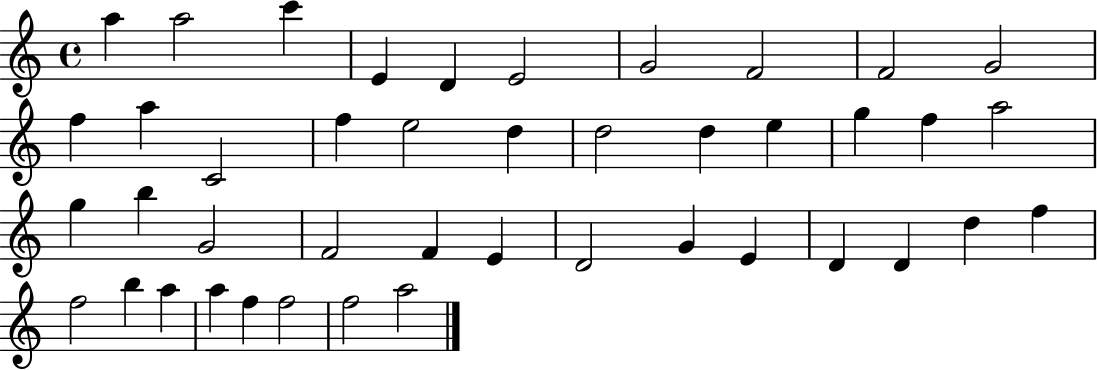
A5/q A5/h C6/q E4/q D4/q E4/h G4/h F4/h F4/h G4/h F5/q A5/q C4/h F5/q E5/h D5/q D5/h D5/q E5/q G5/q F5/q A5/h G5/q B5/q G4/h F4/h F4/q E4/q D4/h G4/q E4/q D4/q D4/q D5/q F5/q F5/h B5/q A5/q A5/q F5/q F5/h F5/h A5/h